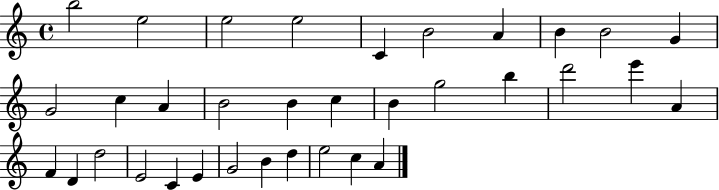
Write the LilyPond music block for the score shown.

{
  \clef treble
  \time 4/4
  \defaultTimeSignature
  \key c \major
  b''2 e''2 | e''2 e''2 | c'4 b'2 a'4 | b'4 b'2 g'4 | \break g'2 c''4 a'4 | b'2 b'4 c''4 | b'4 g''2 b''4 | d'''2 e'''4 a'4 | \break f'4 d'4 d''2 | e'2 c'4 e'4 | g'2 b'4 d''4 | e''2 c''4 a'4 | \break \bar "|."
}